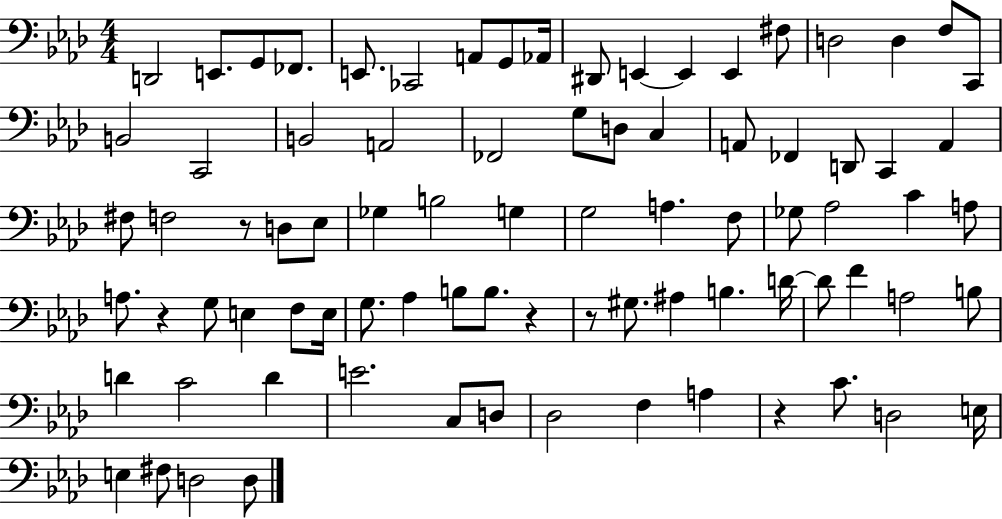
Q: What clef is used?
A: bass